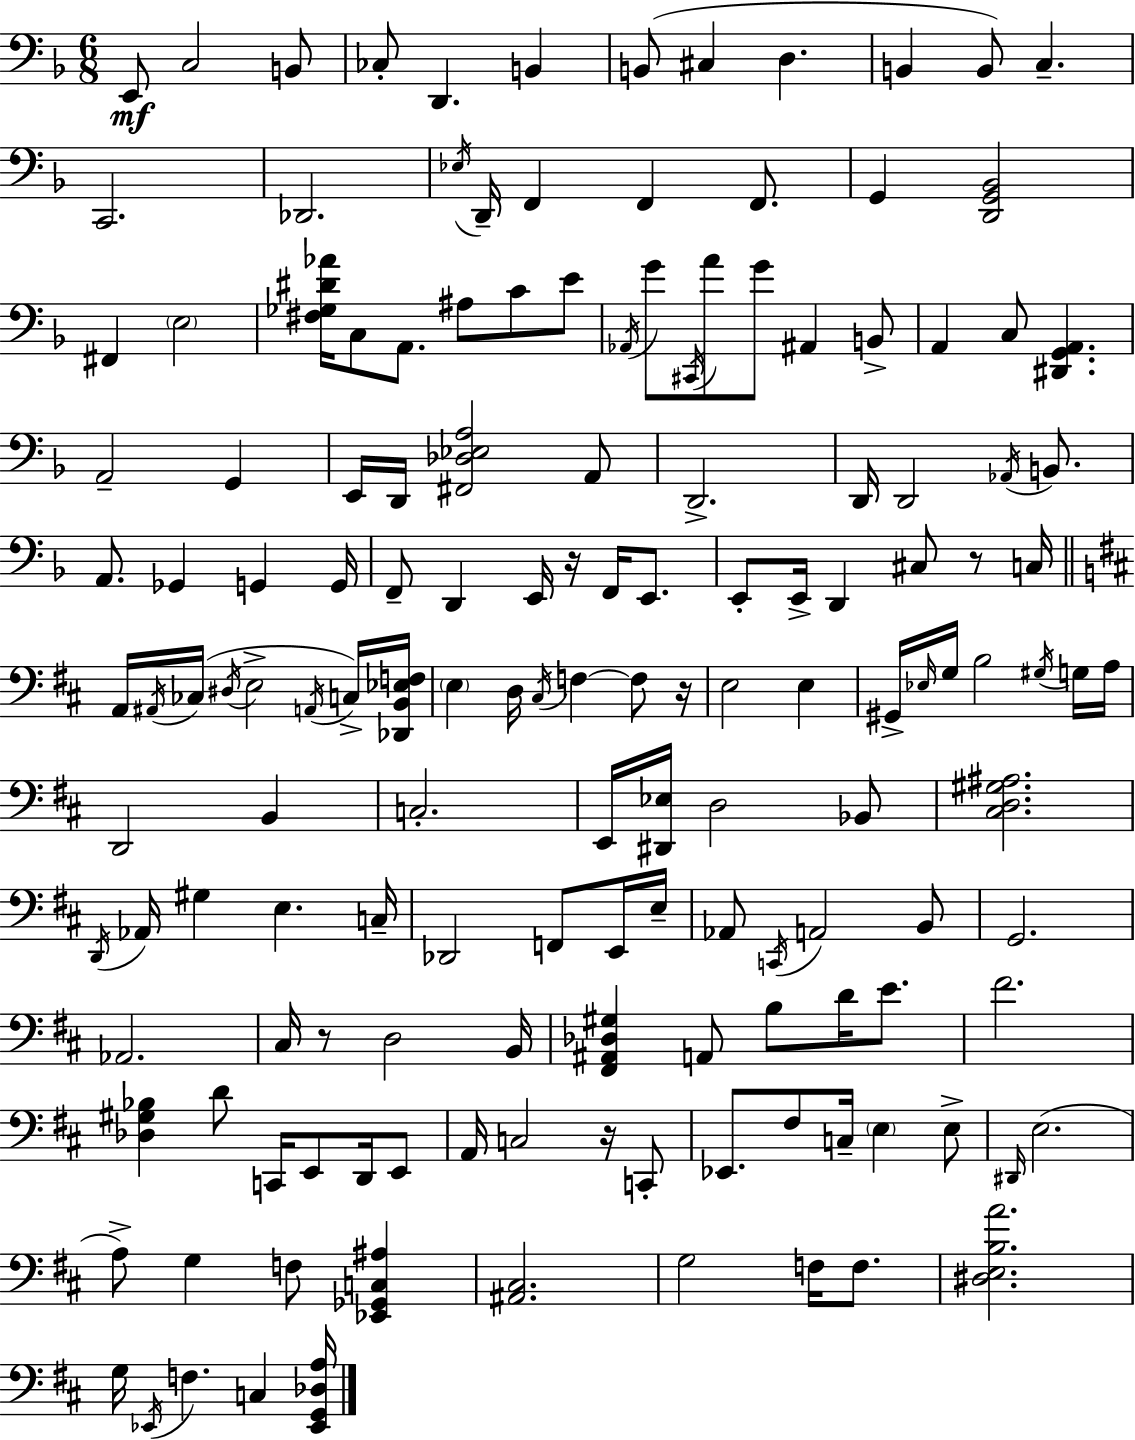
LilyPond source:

{
  \clef bass
  \numericTimeSignature
  \time 6/8
  \key d \minor
  e,8\mf c2 b,8 | ces8-. d,4. b,4 | b,8( cis4 d4. | b,4 b,8) c4.-- | \break c,2. | des,2. | \acciaccatura { ees16 } d,16-- f,4 f,4 f,8. | g,4 <d, g, bes,>2 | \break fis,4 \parenthesize e2 | <fis ges dis' aes'>16 c8 a,8. ais8 c'8 e'8 | \acciaccatura { aes,16 } g'8 \acciaccatura { cis,16 } a'8 g'8 ais,4 b,8-> | a,4 c8 <dis, g, a,>4. | \break a,2-- g,4 | e,16 d,16 <fis, des ees a>2 a,8 | d,2.-> | d,16 d,2 \acciaccatura { aes,16 } b,8. | \break a,8. ges,4 g,4 g,16 | f,8-- d,4 e,16 r16 f,16 e,8. | e,8-. e,16-> d,4 cis8 r8 c16 | \bar "||" \break \key d \major a,16 \acciaccatura { ais,16 } ces16( \acciaccatura { dis16 } e2-> \acciaccatura { a,16 }) c16-> <des, b, ees f>16 | \parenthesize e4 d16 \acciaccatura { cis16 } f4~ f8 r16 | e2 e4 | gis,16-> \grace { ees16 } g16 b2 \acciaccatura { gis16 } g16 a16 | \break d,2 b,4 | c2.-. | e,16 <dis, ees>16 d2 bes,8 | <cis d gis ais>2. | \break \acciaccatura { d,16 } aes,16 gis4 e4. c16-- | des,2 f,8 e,16 e16-- | aes,8 \acciaccatura { c,16 } a,2 b,8 | g,2. | \break aes,2. | cis16 r8 d2 b,16 | <fis, ais, des gis>4 a,8 b8 d'16 e'8. | fis'2. | \break <des gis bes>4 d'8 c,16 e,8 d,16 e,8 | a,16 c2 r16 c,8-. | ees,8. fis8 c16-- \parenthesize e4 e8-> | \grace { dis,16 }( e2. | \break a8->) g4 f8 <ees, ges, c ais>4 | <ais, cis>2. | g2 f16 f8. | <dis e b a'>2. | \break g16 \acciaccatura { ees,16 } f4. c4 <ees, g, des a>16 | \bar "|."
}